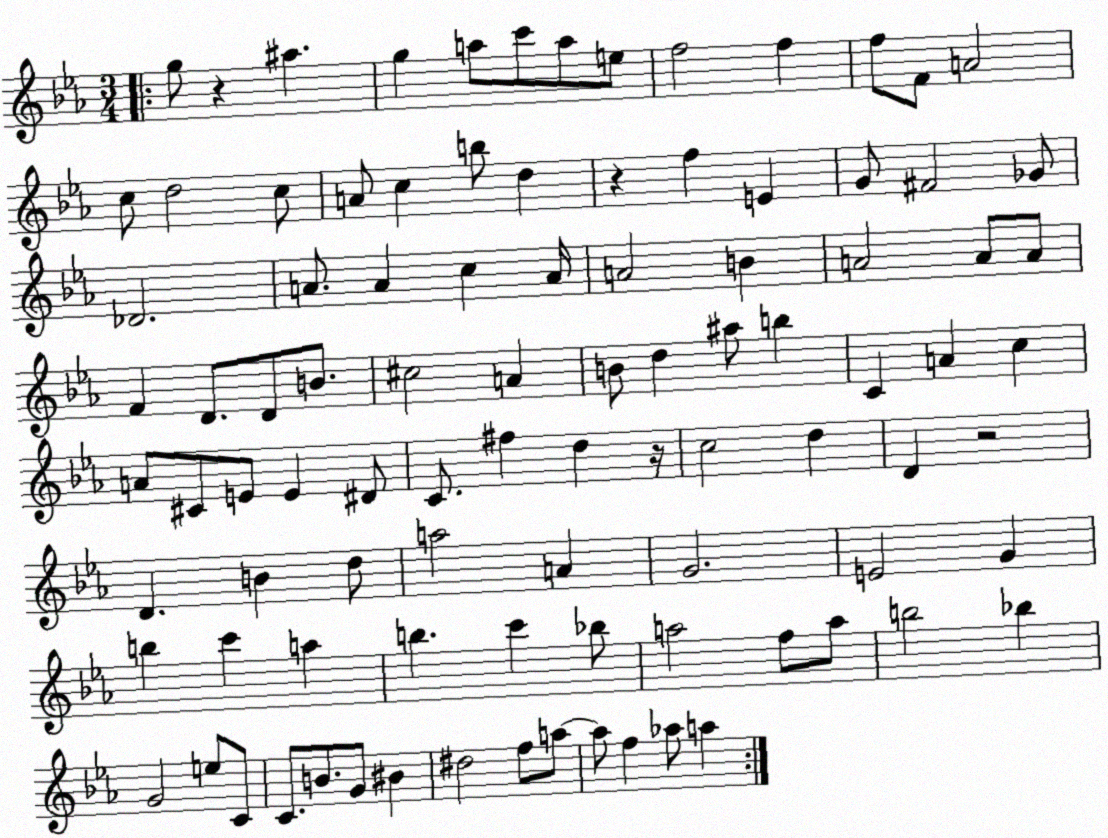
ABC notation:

X:1
T:
M:3/4
L:1/8
K:Eb
|: g z2 ^a3 | g2 =a c' =a =e | f4 f2 | f F =A4 |
c d4 c | =A c2 =b d2 | z2 f2 =E2 | G ^F4 _G |
_D6 | =A3/2 =A2 c2 =A/2 | =A4 =B2 | =A4 =A =A |
F2 D3/2 D =B3/2 | ^c4 =A2 | =B d2 ^a =b2 | C2 =A2 c2 |
=A ^C =E =E2 ^D | C3/2 ^f2 d2 z/2 | c4 d2 | D2 z4 |
D3 =B2 d | =a4 =A2 | G6 | =E4 G2 |
=b2 c'2 =a2 | =b3 c'2 _b | =a4 f =a | =b4 _b2 |
G4 =e C | C3/2 =B3/2 G ^B2 | ^d4 f =a- | =a f2 _a =a2 :|